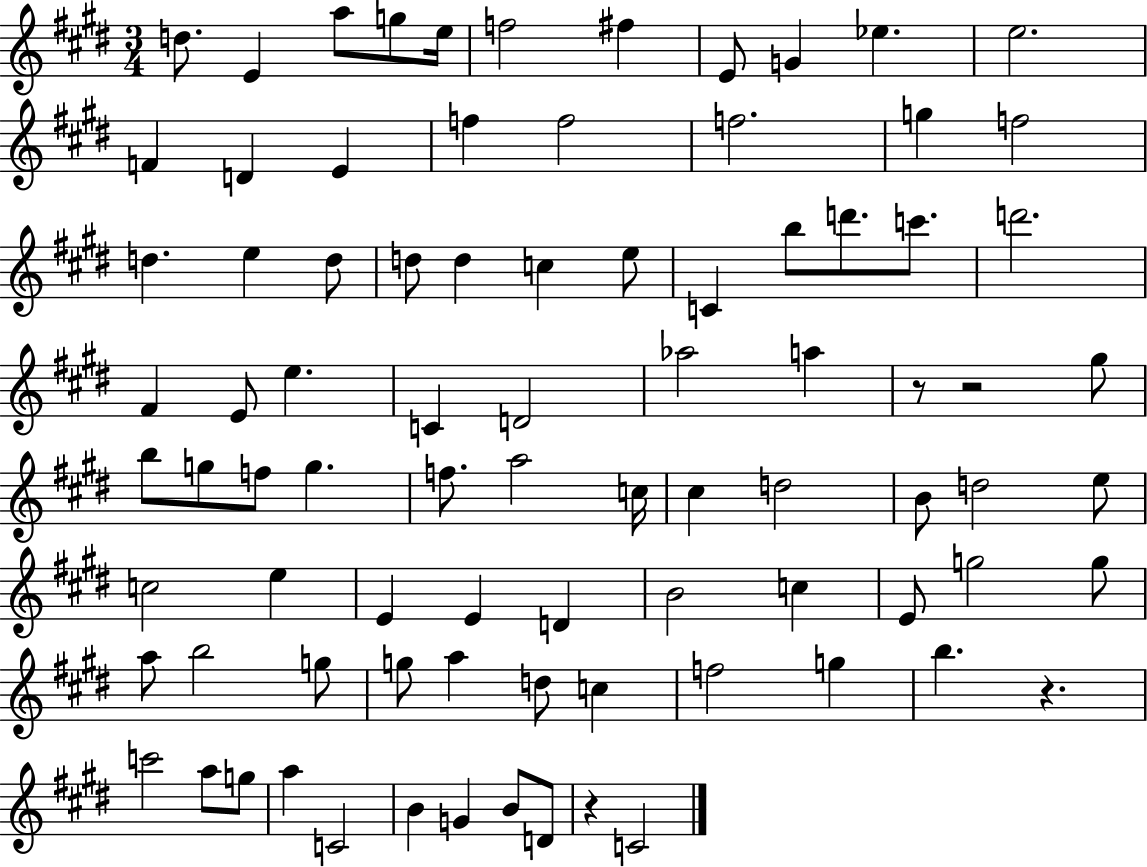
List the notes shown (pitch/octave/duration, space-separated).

D5/e. E4/q A5/e G5/e E5/s F5/h F#5/q E4/e G4/q Eb5/q. E5/h. F4/q D4/q E4/q F5/q F5/h F5/h. G5/q F5/h D5/q. E5/q D5/e D5/e D5/q C5/q E5/e C4/q B5/e D6/e. C6/e. D6/h. F#4/q E4/e E5/q. C4/q D4/h Ab5/h A5/q R/e R/h G#5/e B5/e G5/e F5/e G5/q. F5/e. A5/h C5/s C#5/q D5/h B4/e D5/h E5/e C5/h E5/q E4/q E4/q D4/q B4/h C5/q E4/e G5/h G5/e A5/e B5/h G5/e G5/e A5/q D5/e C5/q F5/h G5/q B5/q. R/q. C6/h A5/e G5/e A5/q C4/h B4/q G4/q B4/e D4/e R/q C4/h